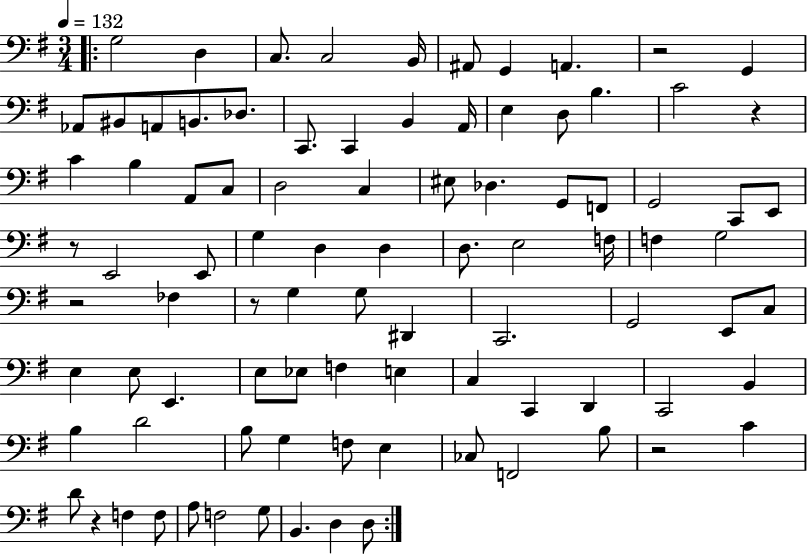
{
  \clef bass
  \numericTimeSignature
  \time 3/4
  \key g \major
  \tempo 4 = 132
  \repeat volta 2 { \bar ".|:" g2 d4 | c8. c2 b,16 | ais,8 g,4 a,4. | r2 g,4 | \break aes,8 bis,8 a,8 b,8. des8. | c,8. c,4 b,4 a,16 | e4 d8 b4. | c'2 r4 | \break c'4 b4 a,8 c8 | d2 c4 | eis8 des4. g,8 f,8 | g,2 c,8 e,8 | \break r8 e,2 e,8 | g4 d4 d4 | d8. e2 f16 | f4 g2 | \break r2 fes4 | r8 g4 g8 dis,4 | c,2. | g,2 e,8 c8 | \break e4 e8 e,4. | e8 ees8 f4 e4 | c4 c,4 d,4 | c,2 b,4 | \break b4 d'2 | b8 g4 f8 e4 | ces8 f,2 b8 | r2 c'4 | \break d'8 r4 f4 f8 | a8 f2 g8 | b,4. d4 d8 | }
}